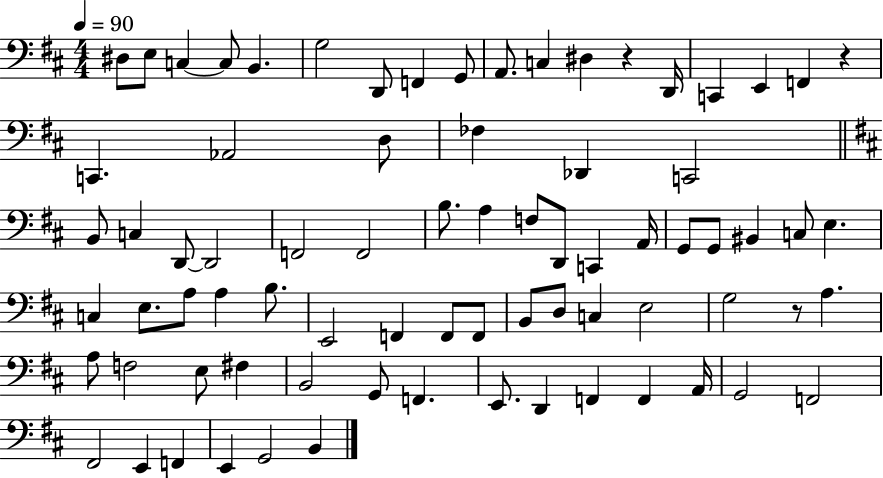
D#3/e E3/e C3/q C3/e B2/q. G3/h D2/e F2/q G2/e A2/e. C3/q D#3/q R/q D2/s C2/q E2/q F2/q R/q C2/q. Ab2/h D3/e Fb3/q Db2/q C2/h B2/e C3/q D2/e D2/h F2/h F2/h B3/e. A3/q F3/e D2/e C2/q A2/s G2/e G2/e B#2/q C3/e E3/q. C3/q E3/e. A3/e A3/q B3/e. E2/h F2/q F2/e F2/e B2/e D3/e C3/q E3/h G3/h R/e A3/q. A3/e F3/h E3/e F#3/q B2/h G2/e F2/q. E2/e. D2/q F2/q F2/q A2/s G2/h F2/h F#2/h E2/q F2/q E2/q G2/h B2/q